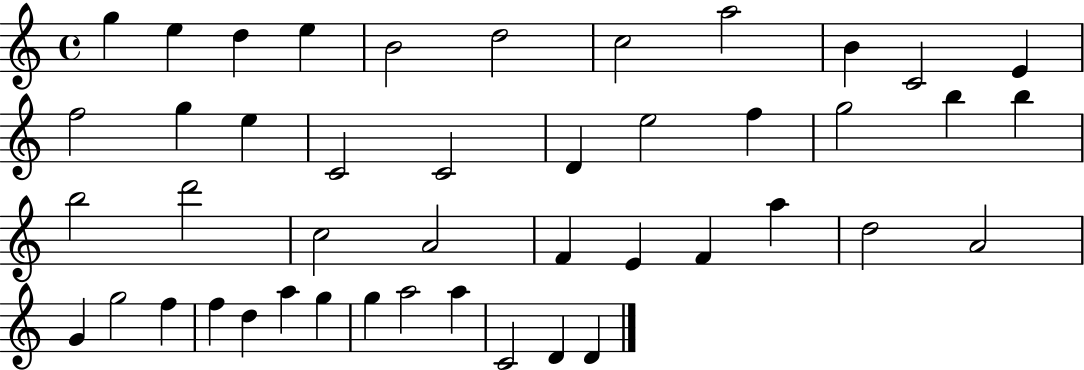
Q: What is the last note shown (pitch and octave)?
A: D4